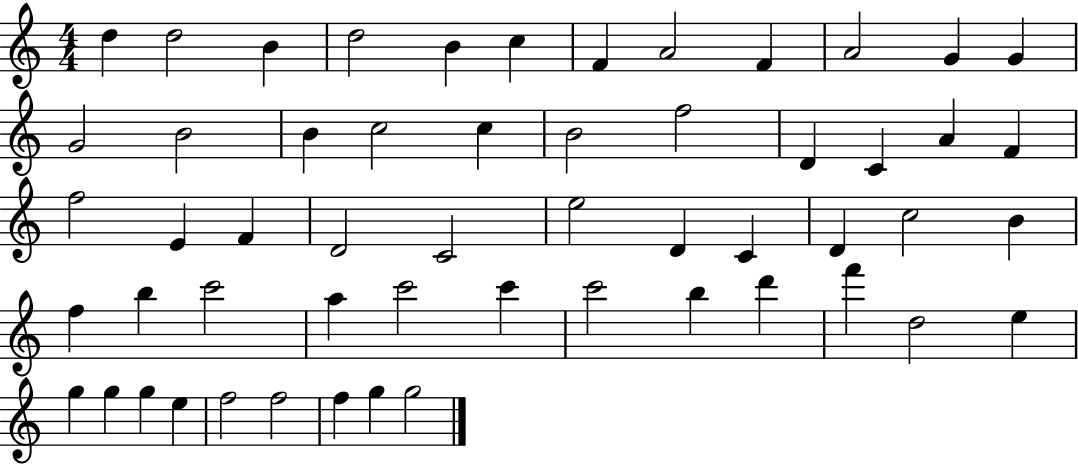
D5/q D5/h B4/q D5/h B4/q C5/q F4/q A4/h F4/q A4/h G4/q G4/q G4/h B4/h B4/q C5/h C5/q B4/h F5/h D4/q C4/q A4/q F4/q F5/h E4/q F4/q D4/h C4/h E5/h D4/q C4/q D4/q C5/h B4/q F5/q B5/q C6/h A5/q C6/h C6/q C6/h B5/q D6/q F6/q D5/h E5/q G5/q G5/q G5/q E5/q F5/h F5/h F5/q G5/q G5/h